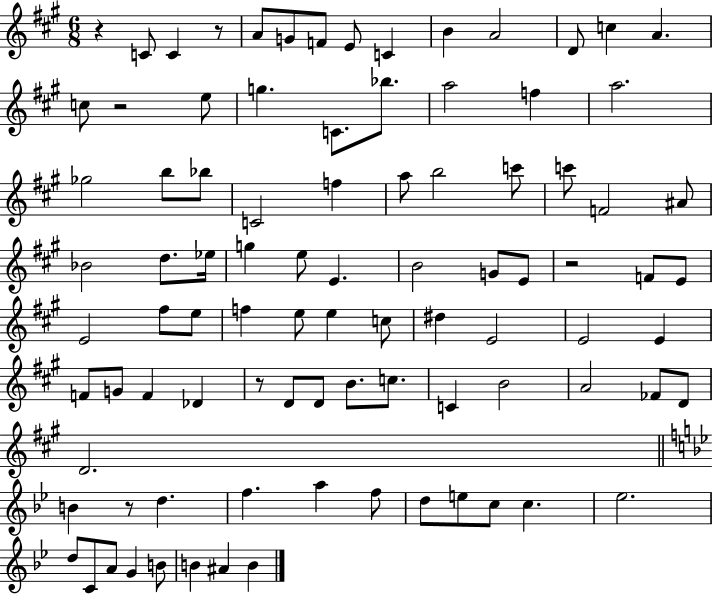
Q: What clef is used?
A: treble